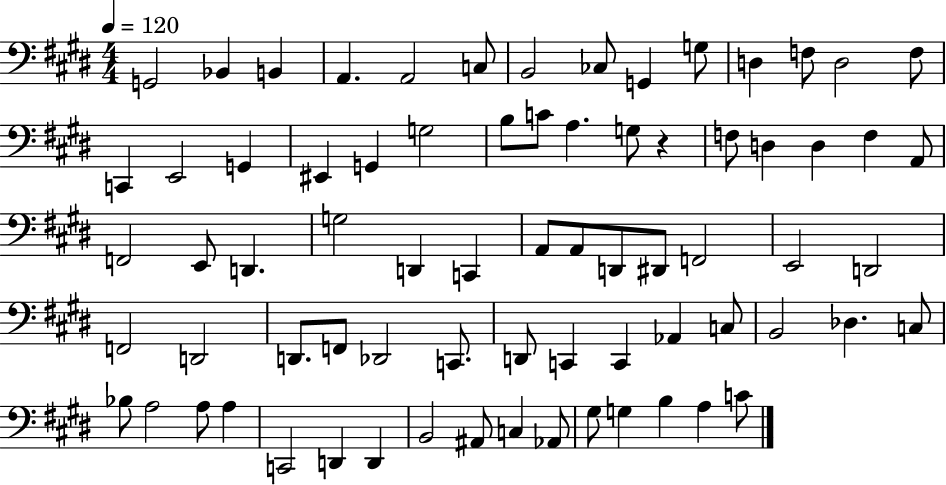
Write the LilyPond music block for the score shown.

{
  \clef bass
  \numericTimeSignature
  \time 4/4
  \key e \major
  \tempo 4 = 120
  g,2 bes,4 b,4 | a,4. a,2 c8 | b,2 ces8 g,4 g8 | d4 f8 d2 f8 | \break c,4 e,2 g,4 | eis,4 g,4 g2 | b8 c'8 a4. g8 r4 | f8 d4 d4 f4 a,8 | \break f,2 e,8 d,4. | g2 d,4 c,4 | a,8 a,8 d,8 dis,8 f,2 | e,2 d,2 | \break f,2 d,2 | d,8. f,8 des,2 c,8. | d,8 c,4 c,4 aes,4 c8 | b,2 des4. c8 | \break bes8 a2 a8 a4 | c,2 d,4 d,4 | b,2 ais,8 c4 aes,8 | gis8 g4 b4 a4 c'8 | \break \bar "|."
}